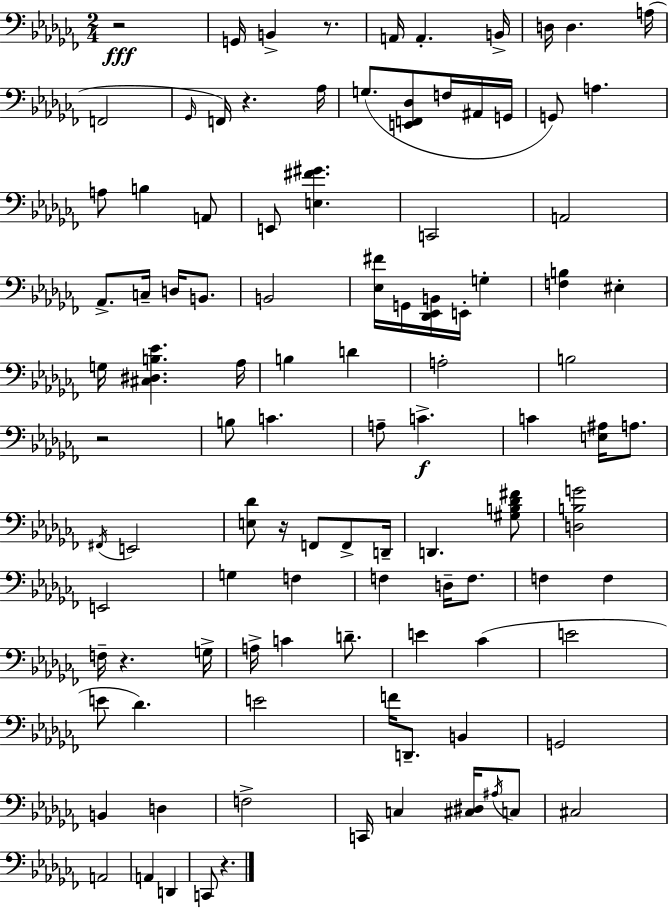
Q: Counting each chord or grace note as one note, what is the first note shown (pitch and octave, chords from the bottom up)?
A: G2